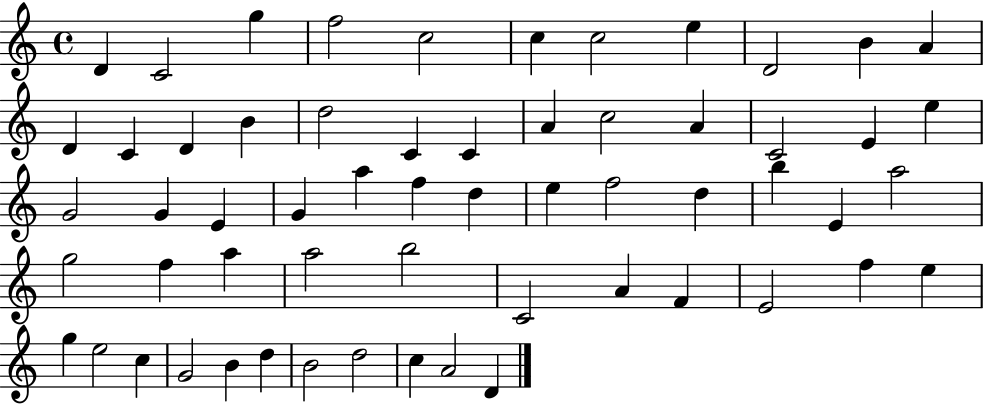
D4/q C4/h G5/q F5/h C5/h C5/q C5/h E5/q D4/h B4/q A4/q D4/q C4/q D4/q B4/q D5/h C4/q C4/q A4/q C5/h A4/q C4/h E4/q E5/q G4/h G4/q E4/q G4/q A5/q F5/q D5/q E5/q F5/h D5/q B5/q E4/q A5/h G5/h F5/q A5/q A5/h B5/h C4/h A4/q F4/q E4/h F5/q E5/q G5/q E5/h C5/q G4/h B4/q D5/q B4/h D5/h C5/q A4/h D4/q